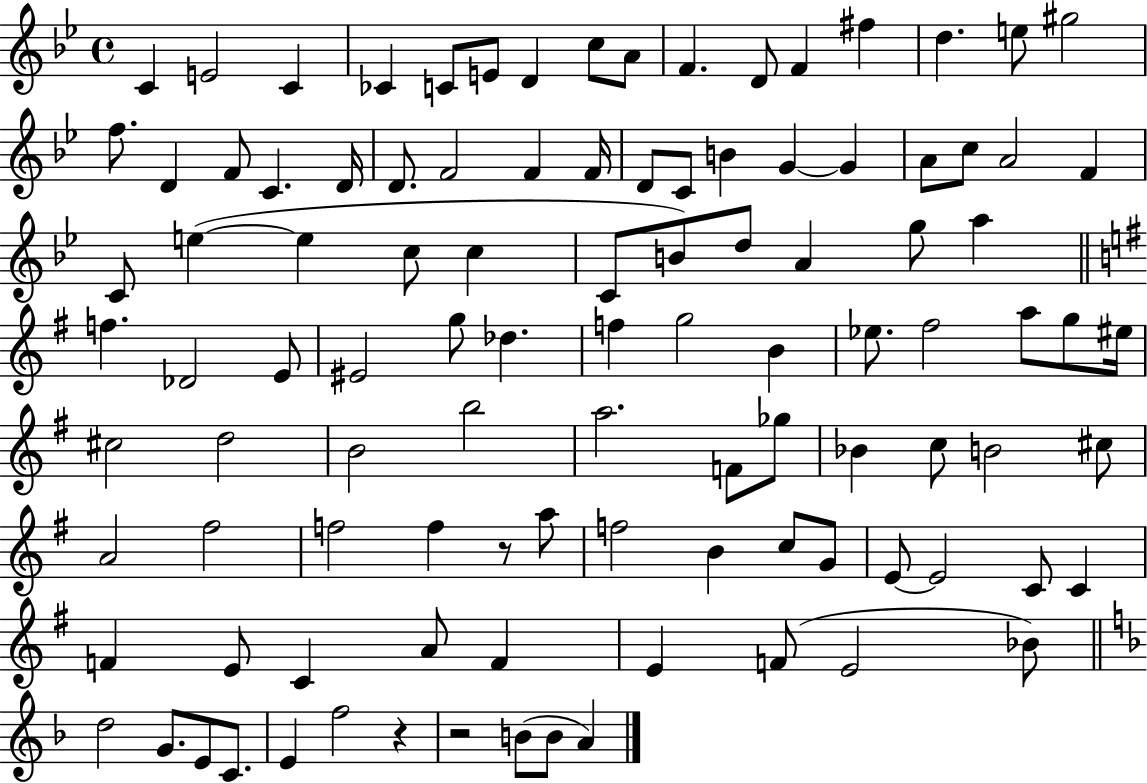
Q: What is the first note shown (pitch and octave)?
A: C4